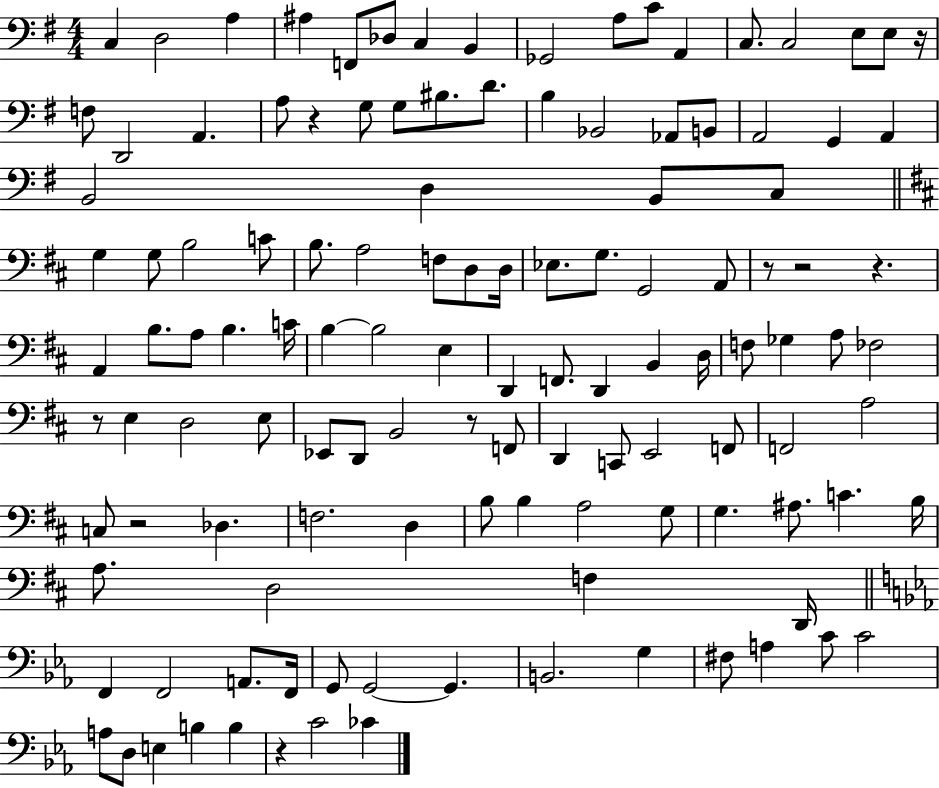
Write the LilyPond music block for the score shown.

{
  \clef bass
  \numericTimeSignature
  \time 4/4
  \key g \major
  c4 d2 a4 | ais4 f,8 des8 c4 b,4 | ges,2 a8 c'8 a,4 | c8. c2 e8 e8 r16 | \break f8 d,2 a,4. | a8 r4 g8 g8 bis8. d'8. | b4 bes,2 aes,8 b,8 | a,2 g,4 a,4 | \break b,2 d4 b,8 c8 | \bar "||" \break \key d \major g4 g8 b2 c'8 | b8. a2 f8 d8 d16 | ees8. g8. g,2 a,8 | r8 r2 r4. | \break a,4 b8. a8 b4. c'16 | b4~ b2 e4 | d,4 f,8. d,4 b,4 d16 | f8 ges4 a8 fes2 | \break r8 e4 d2 e8 | ees,8 d,8 b,2 r8 f,8 | d,4 c,8 e,2 f,8 | f,2 a2 | \break c8 r2 des4. | f2. d4 | b8 b4 a2 g8 | g4. ais8. c'4. b16 | \break a8. d2 f4 d,16 | \bar "||" \break \key c \minor f,4 f,2 a,8. f,16 | g,8 g,2~ g,4. | b,2. g4 | fis8 a4 c'8 c'2 | \break a8 d8 e4 b4 b4 | r4 c'2 ces'4 | \bar "|."
}